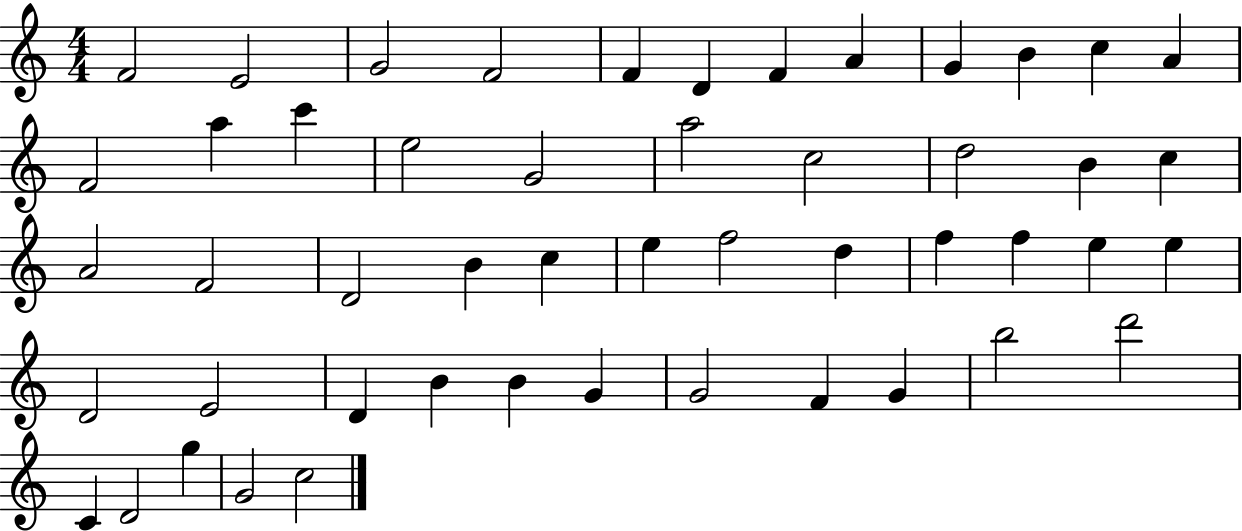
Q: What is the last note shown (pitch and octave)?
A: C5